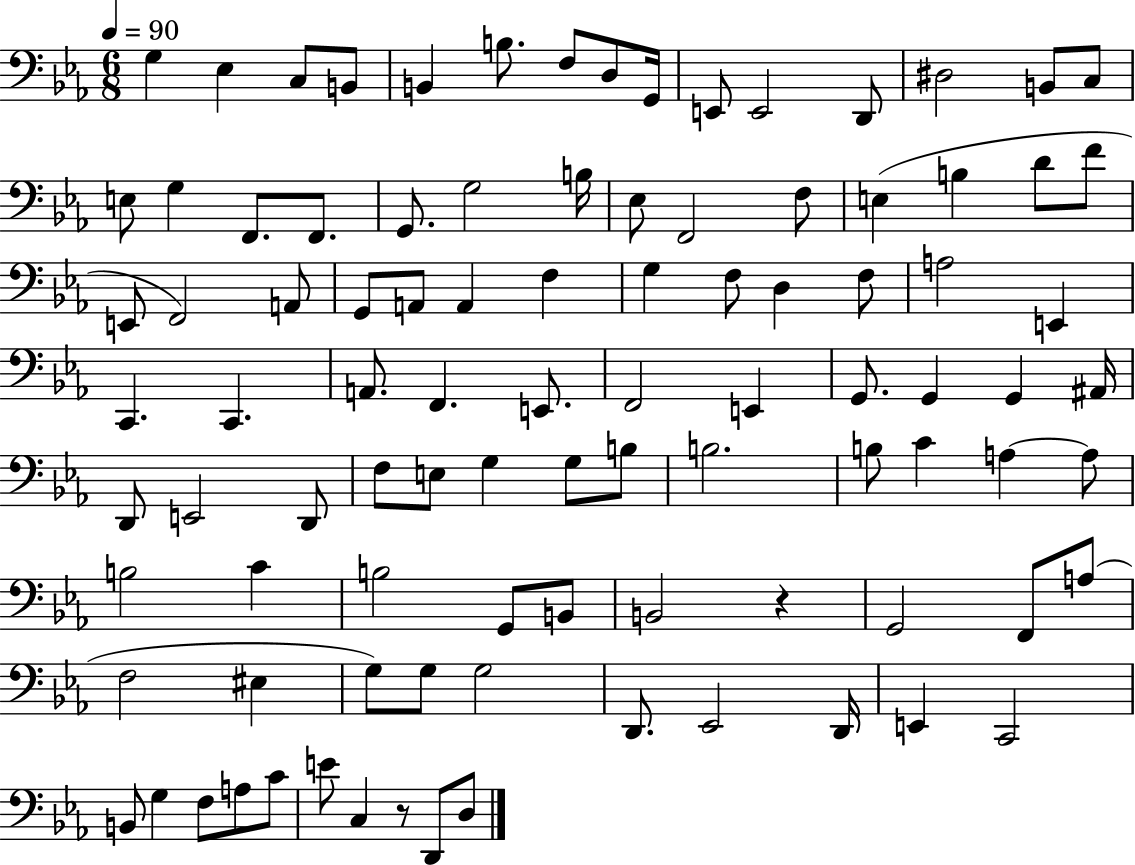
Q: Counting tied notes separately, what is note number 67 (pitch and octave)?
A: B3